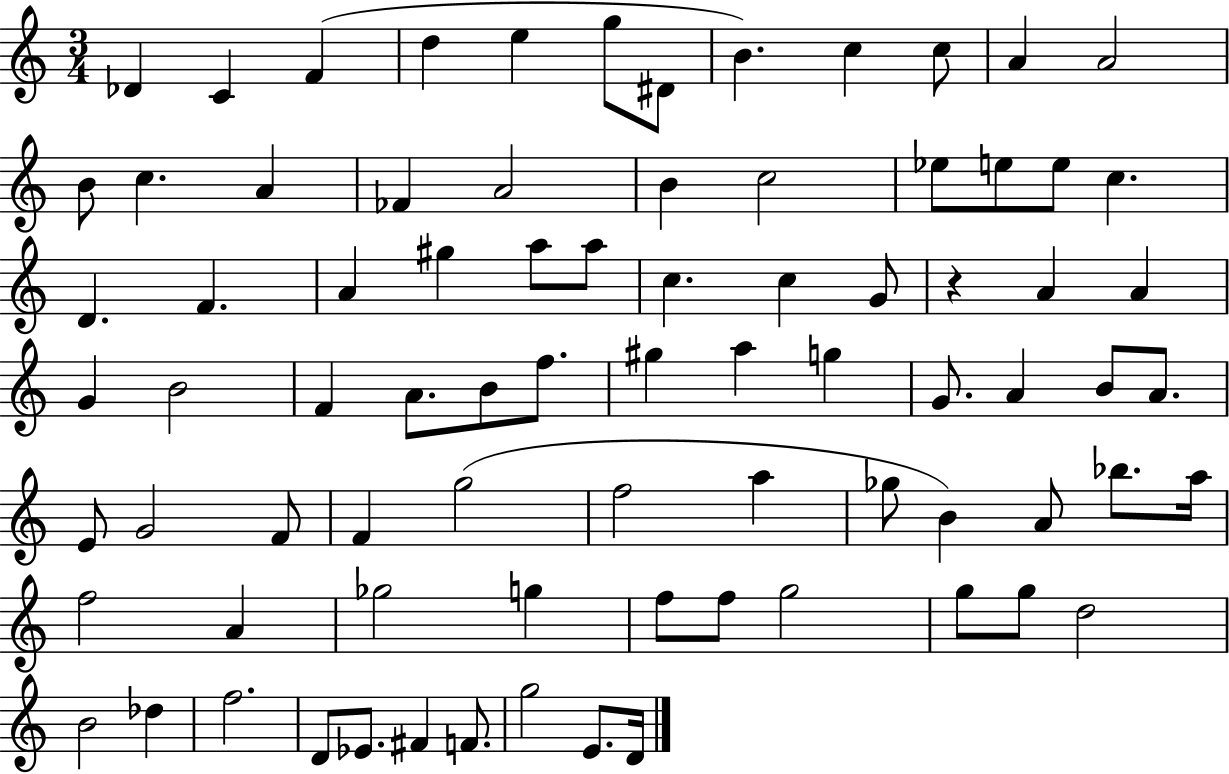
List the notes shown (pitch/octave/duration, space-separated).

Db4/q C4/q F4/q D5/q E5/q G5/e D#4/e B4/q. C5/q C5/e A4/q A4/h B4/e C5/q. A4/q Fb4/q A4/h B4/q C5/h Eb5/e E5/e E5/e C5/q. D4/q. F4/q. A4/q G#5/q A5/e A5/e C5/q. C5/q G4/e R/q A4/q A4/q G4/q B4/h F4/q A4/e. B4/e F5/e. G#5/q A5/q G5/q G4/e. A4/q B4/e A4/e. E4/e G4/h F4/e F4/q G5/h F5/h A5/q Gb5/e B4/q A4/e Bb5/e. A5/s F5/h A4/q Gb5/h G5/q F5/e F5/e G5/h G5/e G5/e D5/h B4/h Db5/q F5/h. D4/e Eb4/e. F#4/q F4/e. G5/h E4/e. D4/s